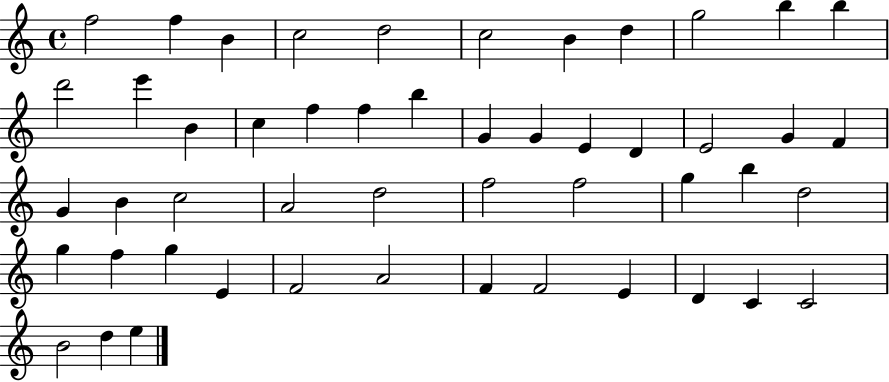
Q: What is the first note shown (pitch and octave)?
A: F5